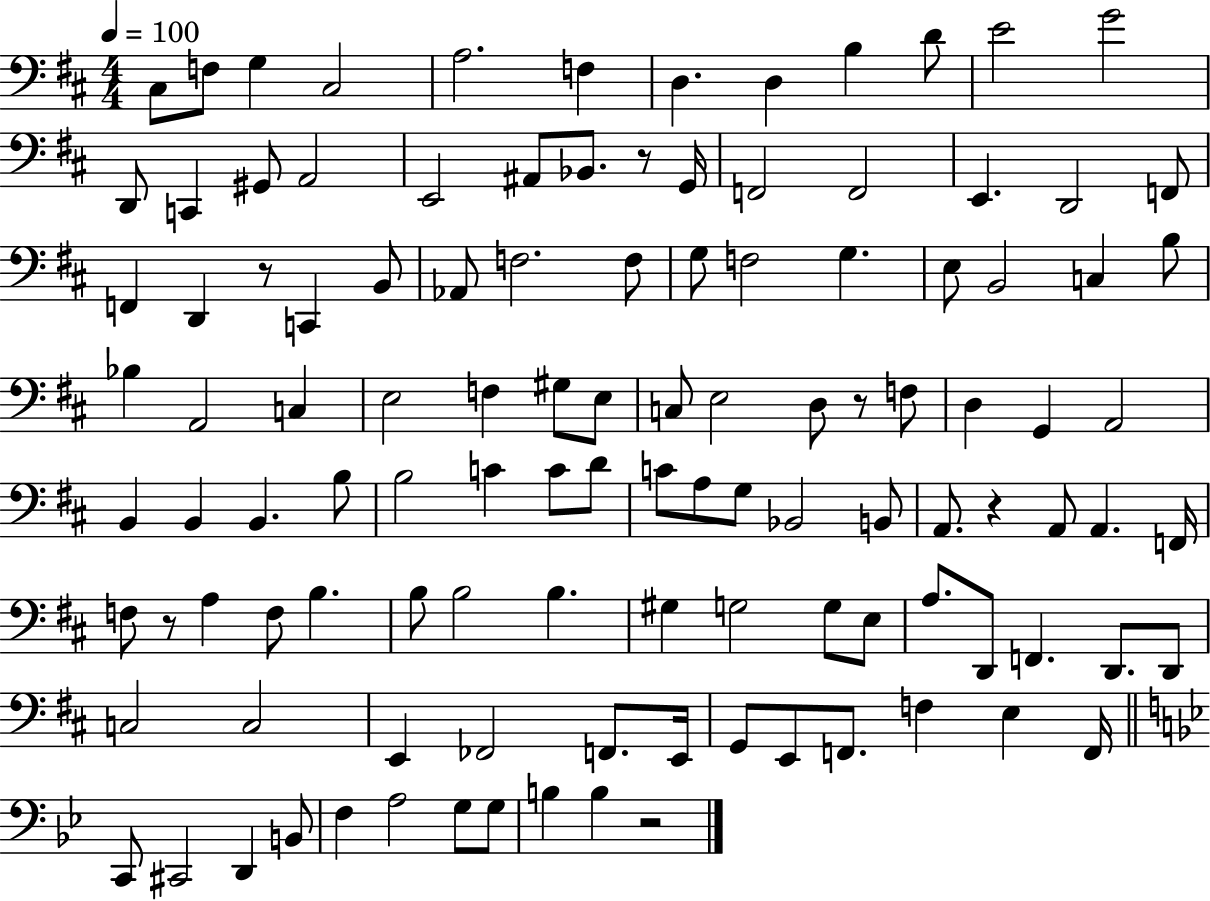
{
  \clef bass
  \numericTimeSignature
  \time 4/4
  \key d \major
  \tempo 4 = 100
  cis8 f8 g4 cis2 | a2. f4 | d4. d4 b4 d'8 | e'2 g'2 | \break d,8 c,4 gis,8 a,2 | e,2 ais,8 bes,8. r8 g,16 | f,2 f,2 | e,4. d,2 f,8 | \break f,4 d,4 r8 c,4 b,8 | aes,8 f2. f8 | g8 f2 g4. | e8 b,2 c4 b8 | \break bes4 a,2 c4 | e2 f4 gis8 e8 | c8 e2 d8 r8 f8 | d4 g,4 a,2 | \break b,4 b,4 b,4. b8 | b2 c'4 c'8 d'8 | c'8 a8 g8 bes,2 b,8 | a,8. r4 a,8 a,4. f,16 | \break f8 r8 a4 f8 b4. | b8 b2 b4. | gis4 g2 g8 e8 | a8. d,8 f,4. d,8. d,8 | \break c2 c2 | e,4 fes,2 f,8. e,16 | g,8 e,8 f,8. f4 e4 f,16 | \bar "||" \break \key g \minor c,8 cis,2 d,4 b,8 | f4 a2 g8 g8 | b4 b4 r2 | \bar "|."
}